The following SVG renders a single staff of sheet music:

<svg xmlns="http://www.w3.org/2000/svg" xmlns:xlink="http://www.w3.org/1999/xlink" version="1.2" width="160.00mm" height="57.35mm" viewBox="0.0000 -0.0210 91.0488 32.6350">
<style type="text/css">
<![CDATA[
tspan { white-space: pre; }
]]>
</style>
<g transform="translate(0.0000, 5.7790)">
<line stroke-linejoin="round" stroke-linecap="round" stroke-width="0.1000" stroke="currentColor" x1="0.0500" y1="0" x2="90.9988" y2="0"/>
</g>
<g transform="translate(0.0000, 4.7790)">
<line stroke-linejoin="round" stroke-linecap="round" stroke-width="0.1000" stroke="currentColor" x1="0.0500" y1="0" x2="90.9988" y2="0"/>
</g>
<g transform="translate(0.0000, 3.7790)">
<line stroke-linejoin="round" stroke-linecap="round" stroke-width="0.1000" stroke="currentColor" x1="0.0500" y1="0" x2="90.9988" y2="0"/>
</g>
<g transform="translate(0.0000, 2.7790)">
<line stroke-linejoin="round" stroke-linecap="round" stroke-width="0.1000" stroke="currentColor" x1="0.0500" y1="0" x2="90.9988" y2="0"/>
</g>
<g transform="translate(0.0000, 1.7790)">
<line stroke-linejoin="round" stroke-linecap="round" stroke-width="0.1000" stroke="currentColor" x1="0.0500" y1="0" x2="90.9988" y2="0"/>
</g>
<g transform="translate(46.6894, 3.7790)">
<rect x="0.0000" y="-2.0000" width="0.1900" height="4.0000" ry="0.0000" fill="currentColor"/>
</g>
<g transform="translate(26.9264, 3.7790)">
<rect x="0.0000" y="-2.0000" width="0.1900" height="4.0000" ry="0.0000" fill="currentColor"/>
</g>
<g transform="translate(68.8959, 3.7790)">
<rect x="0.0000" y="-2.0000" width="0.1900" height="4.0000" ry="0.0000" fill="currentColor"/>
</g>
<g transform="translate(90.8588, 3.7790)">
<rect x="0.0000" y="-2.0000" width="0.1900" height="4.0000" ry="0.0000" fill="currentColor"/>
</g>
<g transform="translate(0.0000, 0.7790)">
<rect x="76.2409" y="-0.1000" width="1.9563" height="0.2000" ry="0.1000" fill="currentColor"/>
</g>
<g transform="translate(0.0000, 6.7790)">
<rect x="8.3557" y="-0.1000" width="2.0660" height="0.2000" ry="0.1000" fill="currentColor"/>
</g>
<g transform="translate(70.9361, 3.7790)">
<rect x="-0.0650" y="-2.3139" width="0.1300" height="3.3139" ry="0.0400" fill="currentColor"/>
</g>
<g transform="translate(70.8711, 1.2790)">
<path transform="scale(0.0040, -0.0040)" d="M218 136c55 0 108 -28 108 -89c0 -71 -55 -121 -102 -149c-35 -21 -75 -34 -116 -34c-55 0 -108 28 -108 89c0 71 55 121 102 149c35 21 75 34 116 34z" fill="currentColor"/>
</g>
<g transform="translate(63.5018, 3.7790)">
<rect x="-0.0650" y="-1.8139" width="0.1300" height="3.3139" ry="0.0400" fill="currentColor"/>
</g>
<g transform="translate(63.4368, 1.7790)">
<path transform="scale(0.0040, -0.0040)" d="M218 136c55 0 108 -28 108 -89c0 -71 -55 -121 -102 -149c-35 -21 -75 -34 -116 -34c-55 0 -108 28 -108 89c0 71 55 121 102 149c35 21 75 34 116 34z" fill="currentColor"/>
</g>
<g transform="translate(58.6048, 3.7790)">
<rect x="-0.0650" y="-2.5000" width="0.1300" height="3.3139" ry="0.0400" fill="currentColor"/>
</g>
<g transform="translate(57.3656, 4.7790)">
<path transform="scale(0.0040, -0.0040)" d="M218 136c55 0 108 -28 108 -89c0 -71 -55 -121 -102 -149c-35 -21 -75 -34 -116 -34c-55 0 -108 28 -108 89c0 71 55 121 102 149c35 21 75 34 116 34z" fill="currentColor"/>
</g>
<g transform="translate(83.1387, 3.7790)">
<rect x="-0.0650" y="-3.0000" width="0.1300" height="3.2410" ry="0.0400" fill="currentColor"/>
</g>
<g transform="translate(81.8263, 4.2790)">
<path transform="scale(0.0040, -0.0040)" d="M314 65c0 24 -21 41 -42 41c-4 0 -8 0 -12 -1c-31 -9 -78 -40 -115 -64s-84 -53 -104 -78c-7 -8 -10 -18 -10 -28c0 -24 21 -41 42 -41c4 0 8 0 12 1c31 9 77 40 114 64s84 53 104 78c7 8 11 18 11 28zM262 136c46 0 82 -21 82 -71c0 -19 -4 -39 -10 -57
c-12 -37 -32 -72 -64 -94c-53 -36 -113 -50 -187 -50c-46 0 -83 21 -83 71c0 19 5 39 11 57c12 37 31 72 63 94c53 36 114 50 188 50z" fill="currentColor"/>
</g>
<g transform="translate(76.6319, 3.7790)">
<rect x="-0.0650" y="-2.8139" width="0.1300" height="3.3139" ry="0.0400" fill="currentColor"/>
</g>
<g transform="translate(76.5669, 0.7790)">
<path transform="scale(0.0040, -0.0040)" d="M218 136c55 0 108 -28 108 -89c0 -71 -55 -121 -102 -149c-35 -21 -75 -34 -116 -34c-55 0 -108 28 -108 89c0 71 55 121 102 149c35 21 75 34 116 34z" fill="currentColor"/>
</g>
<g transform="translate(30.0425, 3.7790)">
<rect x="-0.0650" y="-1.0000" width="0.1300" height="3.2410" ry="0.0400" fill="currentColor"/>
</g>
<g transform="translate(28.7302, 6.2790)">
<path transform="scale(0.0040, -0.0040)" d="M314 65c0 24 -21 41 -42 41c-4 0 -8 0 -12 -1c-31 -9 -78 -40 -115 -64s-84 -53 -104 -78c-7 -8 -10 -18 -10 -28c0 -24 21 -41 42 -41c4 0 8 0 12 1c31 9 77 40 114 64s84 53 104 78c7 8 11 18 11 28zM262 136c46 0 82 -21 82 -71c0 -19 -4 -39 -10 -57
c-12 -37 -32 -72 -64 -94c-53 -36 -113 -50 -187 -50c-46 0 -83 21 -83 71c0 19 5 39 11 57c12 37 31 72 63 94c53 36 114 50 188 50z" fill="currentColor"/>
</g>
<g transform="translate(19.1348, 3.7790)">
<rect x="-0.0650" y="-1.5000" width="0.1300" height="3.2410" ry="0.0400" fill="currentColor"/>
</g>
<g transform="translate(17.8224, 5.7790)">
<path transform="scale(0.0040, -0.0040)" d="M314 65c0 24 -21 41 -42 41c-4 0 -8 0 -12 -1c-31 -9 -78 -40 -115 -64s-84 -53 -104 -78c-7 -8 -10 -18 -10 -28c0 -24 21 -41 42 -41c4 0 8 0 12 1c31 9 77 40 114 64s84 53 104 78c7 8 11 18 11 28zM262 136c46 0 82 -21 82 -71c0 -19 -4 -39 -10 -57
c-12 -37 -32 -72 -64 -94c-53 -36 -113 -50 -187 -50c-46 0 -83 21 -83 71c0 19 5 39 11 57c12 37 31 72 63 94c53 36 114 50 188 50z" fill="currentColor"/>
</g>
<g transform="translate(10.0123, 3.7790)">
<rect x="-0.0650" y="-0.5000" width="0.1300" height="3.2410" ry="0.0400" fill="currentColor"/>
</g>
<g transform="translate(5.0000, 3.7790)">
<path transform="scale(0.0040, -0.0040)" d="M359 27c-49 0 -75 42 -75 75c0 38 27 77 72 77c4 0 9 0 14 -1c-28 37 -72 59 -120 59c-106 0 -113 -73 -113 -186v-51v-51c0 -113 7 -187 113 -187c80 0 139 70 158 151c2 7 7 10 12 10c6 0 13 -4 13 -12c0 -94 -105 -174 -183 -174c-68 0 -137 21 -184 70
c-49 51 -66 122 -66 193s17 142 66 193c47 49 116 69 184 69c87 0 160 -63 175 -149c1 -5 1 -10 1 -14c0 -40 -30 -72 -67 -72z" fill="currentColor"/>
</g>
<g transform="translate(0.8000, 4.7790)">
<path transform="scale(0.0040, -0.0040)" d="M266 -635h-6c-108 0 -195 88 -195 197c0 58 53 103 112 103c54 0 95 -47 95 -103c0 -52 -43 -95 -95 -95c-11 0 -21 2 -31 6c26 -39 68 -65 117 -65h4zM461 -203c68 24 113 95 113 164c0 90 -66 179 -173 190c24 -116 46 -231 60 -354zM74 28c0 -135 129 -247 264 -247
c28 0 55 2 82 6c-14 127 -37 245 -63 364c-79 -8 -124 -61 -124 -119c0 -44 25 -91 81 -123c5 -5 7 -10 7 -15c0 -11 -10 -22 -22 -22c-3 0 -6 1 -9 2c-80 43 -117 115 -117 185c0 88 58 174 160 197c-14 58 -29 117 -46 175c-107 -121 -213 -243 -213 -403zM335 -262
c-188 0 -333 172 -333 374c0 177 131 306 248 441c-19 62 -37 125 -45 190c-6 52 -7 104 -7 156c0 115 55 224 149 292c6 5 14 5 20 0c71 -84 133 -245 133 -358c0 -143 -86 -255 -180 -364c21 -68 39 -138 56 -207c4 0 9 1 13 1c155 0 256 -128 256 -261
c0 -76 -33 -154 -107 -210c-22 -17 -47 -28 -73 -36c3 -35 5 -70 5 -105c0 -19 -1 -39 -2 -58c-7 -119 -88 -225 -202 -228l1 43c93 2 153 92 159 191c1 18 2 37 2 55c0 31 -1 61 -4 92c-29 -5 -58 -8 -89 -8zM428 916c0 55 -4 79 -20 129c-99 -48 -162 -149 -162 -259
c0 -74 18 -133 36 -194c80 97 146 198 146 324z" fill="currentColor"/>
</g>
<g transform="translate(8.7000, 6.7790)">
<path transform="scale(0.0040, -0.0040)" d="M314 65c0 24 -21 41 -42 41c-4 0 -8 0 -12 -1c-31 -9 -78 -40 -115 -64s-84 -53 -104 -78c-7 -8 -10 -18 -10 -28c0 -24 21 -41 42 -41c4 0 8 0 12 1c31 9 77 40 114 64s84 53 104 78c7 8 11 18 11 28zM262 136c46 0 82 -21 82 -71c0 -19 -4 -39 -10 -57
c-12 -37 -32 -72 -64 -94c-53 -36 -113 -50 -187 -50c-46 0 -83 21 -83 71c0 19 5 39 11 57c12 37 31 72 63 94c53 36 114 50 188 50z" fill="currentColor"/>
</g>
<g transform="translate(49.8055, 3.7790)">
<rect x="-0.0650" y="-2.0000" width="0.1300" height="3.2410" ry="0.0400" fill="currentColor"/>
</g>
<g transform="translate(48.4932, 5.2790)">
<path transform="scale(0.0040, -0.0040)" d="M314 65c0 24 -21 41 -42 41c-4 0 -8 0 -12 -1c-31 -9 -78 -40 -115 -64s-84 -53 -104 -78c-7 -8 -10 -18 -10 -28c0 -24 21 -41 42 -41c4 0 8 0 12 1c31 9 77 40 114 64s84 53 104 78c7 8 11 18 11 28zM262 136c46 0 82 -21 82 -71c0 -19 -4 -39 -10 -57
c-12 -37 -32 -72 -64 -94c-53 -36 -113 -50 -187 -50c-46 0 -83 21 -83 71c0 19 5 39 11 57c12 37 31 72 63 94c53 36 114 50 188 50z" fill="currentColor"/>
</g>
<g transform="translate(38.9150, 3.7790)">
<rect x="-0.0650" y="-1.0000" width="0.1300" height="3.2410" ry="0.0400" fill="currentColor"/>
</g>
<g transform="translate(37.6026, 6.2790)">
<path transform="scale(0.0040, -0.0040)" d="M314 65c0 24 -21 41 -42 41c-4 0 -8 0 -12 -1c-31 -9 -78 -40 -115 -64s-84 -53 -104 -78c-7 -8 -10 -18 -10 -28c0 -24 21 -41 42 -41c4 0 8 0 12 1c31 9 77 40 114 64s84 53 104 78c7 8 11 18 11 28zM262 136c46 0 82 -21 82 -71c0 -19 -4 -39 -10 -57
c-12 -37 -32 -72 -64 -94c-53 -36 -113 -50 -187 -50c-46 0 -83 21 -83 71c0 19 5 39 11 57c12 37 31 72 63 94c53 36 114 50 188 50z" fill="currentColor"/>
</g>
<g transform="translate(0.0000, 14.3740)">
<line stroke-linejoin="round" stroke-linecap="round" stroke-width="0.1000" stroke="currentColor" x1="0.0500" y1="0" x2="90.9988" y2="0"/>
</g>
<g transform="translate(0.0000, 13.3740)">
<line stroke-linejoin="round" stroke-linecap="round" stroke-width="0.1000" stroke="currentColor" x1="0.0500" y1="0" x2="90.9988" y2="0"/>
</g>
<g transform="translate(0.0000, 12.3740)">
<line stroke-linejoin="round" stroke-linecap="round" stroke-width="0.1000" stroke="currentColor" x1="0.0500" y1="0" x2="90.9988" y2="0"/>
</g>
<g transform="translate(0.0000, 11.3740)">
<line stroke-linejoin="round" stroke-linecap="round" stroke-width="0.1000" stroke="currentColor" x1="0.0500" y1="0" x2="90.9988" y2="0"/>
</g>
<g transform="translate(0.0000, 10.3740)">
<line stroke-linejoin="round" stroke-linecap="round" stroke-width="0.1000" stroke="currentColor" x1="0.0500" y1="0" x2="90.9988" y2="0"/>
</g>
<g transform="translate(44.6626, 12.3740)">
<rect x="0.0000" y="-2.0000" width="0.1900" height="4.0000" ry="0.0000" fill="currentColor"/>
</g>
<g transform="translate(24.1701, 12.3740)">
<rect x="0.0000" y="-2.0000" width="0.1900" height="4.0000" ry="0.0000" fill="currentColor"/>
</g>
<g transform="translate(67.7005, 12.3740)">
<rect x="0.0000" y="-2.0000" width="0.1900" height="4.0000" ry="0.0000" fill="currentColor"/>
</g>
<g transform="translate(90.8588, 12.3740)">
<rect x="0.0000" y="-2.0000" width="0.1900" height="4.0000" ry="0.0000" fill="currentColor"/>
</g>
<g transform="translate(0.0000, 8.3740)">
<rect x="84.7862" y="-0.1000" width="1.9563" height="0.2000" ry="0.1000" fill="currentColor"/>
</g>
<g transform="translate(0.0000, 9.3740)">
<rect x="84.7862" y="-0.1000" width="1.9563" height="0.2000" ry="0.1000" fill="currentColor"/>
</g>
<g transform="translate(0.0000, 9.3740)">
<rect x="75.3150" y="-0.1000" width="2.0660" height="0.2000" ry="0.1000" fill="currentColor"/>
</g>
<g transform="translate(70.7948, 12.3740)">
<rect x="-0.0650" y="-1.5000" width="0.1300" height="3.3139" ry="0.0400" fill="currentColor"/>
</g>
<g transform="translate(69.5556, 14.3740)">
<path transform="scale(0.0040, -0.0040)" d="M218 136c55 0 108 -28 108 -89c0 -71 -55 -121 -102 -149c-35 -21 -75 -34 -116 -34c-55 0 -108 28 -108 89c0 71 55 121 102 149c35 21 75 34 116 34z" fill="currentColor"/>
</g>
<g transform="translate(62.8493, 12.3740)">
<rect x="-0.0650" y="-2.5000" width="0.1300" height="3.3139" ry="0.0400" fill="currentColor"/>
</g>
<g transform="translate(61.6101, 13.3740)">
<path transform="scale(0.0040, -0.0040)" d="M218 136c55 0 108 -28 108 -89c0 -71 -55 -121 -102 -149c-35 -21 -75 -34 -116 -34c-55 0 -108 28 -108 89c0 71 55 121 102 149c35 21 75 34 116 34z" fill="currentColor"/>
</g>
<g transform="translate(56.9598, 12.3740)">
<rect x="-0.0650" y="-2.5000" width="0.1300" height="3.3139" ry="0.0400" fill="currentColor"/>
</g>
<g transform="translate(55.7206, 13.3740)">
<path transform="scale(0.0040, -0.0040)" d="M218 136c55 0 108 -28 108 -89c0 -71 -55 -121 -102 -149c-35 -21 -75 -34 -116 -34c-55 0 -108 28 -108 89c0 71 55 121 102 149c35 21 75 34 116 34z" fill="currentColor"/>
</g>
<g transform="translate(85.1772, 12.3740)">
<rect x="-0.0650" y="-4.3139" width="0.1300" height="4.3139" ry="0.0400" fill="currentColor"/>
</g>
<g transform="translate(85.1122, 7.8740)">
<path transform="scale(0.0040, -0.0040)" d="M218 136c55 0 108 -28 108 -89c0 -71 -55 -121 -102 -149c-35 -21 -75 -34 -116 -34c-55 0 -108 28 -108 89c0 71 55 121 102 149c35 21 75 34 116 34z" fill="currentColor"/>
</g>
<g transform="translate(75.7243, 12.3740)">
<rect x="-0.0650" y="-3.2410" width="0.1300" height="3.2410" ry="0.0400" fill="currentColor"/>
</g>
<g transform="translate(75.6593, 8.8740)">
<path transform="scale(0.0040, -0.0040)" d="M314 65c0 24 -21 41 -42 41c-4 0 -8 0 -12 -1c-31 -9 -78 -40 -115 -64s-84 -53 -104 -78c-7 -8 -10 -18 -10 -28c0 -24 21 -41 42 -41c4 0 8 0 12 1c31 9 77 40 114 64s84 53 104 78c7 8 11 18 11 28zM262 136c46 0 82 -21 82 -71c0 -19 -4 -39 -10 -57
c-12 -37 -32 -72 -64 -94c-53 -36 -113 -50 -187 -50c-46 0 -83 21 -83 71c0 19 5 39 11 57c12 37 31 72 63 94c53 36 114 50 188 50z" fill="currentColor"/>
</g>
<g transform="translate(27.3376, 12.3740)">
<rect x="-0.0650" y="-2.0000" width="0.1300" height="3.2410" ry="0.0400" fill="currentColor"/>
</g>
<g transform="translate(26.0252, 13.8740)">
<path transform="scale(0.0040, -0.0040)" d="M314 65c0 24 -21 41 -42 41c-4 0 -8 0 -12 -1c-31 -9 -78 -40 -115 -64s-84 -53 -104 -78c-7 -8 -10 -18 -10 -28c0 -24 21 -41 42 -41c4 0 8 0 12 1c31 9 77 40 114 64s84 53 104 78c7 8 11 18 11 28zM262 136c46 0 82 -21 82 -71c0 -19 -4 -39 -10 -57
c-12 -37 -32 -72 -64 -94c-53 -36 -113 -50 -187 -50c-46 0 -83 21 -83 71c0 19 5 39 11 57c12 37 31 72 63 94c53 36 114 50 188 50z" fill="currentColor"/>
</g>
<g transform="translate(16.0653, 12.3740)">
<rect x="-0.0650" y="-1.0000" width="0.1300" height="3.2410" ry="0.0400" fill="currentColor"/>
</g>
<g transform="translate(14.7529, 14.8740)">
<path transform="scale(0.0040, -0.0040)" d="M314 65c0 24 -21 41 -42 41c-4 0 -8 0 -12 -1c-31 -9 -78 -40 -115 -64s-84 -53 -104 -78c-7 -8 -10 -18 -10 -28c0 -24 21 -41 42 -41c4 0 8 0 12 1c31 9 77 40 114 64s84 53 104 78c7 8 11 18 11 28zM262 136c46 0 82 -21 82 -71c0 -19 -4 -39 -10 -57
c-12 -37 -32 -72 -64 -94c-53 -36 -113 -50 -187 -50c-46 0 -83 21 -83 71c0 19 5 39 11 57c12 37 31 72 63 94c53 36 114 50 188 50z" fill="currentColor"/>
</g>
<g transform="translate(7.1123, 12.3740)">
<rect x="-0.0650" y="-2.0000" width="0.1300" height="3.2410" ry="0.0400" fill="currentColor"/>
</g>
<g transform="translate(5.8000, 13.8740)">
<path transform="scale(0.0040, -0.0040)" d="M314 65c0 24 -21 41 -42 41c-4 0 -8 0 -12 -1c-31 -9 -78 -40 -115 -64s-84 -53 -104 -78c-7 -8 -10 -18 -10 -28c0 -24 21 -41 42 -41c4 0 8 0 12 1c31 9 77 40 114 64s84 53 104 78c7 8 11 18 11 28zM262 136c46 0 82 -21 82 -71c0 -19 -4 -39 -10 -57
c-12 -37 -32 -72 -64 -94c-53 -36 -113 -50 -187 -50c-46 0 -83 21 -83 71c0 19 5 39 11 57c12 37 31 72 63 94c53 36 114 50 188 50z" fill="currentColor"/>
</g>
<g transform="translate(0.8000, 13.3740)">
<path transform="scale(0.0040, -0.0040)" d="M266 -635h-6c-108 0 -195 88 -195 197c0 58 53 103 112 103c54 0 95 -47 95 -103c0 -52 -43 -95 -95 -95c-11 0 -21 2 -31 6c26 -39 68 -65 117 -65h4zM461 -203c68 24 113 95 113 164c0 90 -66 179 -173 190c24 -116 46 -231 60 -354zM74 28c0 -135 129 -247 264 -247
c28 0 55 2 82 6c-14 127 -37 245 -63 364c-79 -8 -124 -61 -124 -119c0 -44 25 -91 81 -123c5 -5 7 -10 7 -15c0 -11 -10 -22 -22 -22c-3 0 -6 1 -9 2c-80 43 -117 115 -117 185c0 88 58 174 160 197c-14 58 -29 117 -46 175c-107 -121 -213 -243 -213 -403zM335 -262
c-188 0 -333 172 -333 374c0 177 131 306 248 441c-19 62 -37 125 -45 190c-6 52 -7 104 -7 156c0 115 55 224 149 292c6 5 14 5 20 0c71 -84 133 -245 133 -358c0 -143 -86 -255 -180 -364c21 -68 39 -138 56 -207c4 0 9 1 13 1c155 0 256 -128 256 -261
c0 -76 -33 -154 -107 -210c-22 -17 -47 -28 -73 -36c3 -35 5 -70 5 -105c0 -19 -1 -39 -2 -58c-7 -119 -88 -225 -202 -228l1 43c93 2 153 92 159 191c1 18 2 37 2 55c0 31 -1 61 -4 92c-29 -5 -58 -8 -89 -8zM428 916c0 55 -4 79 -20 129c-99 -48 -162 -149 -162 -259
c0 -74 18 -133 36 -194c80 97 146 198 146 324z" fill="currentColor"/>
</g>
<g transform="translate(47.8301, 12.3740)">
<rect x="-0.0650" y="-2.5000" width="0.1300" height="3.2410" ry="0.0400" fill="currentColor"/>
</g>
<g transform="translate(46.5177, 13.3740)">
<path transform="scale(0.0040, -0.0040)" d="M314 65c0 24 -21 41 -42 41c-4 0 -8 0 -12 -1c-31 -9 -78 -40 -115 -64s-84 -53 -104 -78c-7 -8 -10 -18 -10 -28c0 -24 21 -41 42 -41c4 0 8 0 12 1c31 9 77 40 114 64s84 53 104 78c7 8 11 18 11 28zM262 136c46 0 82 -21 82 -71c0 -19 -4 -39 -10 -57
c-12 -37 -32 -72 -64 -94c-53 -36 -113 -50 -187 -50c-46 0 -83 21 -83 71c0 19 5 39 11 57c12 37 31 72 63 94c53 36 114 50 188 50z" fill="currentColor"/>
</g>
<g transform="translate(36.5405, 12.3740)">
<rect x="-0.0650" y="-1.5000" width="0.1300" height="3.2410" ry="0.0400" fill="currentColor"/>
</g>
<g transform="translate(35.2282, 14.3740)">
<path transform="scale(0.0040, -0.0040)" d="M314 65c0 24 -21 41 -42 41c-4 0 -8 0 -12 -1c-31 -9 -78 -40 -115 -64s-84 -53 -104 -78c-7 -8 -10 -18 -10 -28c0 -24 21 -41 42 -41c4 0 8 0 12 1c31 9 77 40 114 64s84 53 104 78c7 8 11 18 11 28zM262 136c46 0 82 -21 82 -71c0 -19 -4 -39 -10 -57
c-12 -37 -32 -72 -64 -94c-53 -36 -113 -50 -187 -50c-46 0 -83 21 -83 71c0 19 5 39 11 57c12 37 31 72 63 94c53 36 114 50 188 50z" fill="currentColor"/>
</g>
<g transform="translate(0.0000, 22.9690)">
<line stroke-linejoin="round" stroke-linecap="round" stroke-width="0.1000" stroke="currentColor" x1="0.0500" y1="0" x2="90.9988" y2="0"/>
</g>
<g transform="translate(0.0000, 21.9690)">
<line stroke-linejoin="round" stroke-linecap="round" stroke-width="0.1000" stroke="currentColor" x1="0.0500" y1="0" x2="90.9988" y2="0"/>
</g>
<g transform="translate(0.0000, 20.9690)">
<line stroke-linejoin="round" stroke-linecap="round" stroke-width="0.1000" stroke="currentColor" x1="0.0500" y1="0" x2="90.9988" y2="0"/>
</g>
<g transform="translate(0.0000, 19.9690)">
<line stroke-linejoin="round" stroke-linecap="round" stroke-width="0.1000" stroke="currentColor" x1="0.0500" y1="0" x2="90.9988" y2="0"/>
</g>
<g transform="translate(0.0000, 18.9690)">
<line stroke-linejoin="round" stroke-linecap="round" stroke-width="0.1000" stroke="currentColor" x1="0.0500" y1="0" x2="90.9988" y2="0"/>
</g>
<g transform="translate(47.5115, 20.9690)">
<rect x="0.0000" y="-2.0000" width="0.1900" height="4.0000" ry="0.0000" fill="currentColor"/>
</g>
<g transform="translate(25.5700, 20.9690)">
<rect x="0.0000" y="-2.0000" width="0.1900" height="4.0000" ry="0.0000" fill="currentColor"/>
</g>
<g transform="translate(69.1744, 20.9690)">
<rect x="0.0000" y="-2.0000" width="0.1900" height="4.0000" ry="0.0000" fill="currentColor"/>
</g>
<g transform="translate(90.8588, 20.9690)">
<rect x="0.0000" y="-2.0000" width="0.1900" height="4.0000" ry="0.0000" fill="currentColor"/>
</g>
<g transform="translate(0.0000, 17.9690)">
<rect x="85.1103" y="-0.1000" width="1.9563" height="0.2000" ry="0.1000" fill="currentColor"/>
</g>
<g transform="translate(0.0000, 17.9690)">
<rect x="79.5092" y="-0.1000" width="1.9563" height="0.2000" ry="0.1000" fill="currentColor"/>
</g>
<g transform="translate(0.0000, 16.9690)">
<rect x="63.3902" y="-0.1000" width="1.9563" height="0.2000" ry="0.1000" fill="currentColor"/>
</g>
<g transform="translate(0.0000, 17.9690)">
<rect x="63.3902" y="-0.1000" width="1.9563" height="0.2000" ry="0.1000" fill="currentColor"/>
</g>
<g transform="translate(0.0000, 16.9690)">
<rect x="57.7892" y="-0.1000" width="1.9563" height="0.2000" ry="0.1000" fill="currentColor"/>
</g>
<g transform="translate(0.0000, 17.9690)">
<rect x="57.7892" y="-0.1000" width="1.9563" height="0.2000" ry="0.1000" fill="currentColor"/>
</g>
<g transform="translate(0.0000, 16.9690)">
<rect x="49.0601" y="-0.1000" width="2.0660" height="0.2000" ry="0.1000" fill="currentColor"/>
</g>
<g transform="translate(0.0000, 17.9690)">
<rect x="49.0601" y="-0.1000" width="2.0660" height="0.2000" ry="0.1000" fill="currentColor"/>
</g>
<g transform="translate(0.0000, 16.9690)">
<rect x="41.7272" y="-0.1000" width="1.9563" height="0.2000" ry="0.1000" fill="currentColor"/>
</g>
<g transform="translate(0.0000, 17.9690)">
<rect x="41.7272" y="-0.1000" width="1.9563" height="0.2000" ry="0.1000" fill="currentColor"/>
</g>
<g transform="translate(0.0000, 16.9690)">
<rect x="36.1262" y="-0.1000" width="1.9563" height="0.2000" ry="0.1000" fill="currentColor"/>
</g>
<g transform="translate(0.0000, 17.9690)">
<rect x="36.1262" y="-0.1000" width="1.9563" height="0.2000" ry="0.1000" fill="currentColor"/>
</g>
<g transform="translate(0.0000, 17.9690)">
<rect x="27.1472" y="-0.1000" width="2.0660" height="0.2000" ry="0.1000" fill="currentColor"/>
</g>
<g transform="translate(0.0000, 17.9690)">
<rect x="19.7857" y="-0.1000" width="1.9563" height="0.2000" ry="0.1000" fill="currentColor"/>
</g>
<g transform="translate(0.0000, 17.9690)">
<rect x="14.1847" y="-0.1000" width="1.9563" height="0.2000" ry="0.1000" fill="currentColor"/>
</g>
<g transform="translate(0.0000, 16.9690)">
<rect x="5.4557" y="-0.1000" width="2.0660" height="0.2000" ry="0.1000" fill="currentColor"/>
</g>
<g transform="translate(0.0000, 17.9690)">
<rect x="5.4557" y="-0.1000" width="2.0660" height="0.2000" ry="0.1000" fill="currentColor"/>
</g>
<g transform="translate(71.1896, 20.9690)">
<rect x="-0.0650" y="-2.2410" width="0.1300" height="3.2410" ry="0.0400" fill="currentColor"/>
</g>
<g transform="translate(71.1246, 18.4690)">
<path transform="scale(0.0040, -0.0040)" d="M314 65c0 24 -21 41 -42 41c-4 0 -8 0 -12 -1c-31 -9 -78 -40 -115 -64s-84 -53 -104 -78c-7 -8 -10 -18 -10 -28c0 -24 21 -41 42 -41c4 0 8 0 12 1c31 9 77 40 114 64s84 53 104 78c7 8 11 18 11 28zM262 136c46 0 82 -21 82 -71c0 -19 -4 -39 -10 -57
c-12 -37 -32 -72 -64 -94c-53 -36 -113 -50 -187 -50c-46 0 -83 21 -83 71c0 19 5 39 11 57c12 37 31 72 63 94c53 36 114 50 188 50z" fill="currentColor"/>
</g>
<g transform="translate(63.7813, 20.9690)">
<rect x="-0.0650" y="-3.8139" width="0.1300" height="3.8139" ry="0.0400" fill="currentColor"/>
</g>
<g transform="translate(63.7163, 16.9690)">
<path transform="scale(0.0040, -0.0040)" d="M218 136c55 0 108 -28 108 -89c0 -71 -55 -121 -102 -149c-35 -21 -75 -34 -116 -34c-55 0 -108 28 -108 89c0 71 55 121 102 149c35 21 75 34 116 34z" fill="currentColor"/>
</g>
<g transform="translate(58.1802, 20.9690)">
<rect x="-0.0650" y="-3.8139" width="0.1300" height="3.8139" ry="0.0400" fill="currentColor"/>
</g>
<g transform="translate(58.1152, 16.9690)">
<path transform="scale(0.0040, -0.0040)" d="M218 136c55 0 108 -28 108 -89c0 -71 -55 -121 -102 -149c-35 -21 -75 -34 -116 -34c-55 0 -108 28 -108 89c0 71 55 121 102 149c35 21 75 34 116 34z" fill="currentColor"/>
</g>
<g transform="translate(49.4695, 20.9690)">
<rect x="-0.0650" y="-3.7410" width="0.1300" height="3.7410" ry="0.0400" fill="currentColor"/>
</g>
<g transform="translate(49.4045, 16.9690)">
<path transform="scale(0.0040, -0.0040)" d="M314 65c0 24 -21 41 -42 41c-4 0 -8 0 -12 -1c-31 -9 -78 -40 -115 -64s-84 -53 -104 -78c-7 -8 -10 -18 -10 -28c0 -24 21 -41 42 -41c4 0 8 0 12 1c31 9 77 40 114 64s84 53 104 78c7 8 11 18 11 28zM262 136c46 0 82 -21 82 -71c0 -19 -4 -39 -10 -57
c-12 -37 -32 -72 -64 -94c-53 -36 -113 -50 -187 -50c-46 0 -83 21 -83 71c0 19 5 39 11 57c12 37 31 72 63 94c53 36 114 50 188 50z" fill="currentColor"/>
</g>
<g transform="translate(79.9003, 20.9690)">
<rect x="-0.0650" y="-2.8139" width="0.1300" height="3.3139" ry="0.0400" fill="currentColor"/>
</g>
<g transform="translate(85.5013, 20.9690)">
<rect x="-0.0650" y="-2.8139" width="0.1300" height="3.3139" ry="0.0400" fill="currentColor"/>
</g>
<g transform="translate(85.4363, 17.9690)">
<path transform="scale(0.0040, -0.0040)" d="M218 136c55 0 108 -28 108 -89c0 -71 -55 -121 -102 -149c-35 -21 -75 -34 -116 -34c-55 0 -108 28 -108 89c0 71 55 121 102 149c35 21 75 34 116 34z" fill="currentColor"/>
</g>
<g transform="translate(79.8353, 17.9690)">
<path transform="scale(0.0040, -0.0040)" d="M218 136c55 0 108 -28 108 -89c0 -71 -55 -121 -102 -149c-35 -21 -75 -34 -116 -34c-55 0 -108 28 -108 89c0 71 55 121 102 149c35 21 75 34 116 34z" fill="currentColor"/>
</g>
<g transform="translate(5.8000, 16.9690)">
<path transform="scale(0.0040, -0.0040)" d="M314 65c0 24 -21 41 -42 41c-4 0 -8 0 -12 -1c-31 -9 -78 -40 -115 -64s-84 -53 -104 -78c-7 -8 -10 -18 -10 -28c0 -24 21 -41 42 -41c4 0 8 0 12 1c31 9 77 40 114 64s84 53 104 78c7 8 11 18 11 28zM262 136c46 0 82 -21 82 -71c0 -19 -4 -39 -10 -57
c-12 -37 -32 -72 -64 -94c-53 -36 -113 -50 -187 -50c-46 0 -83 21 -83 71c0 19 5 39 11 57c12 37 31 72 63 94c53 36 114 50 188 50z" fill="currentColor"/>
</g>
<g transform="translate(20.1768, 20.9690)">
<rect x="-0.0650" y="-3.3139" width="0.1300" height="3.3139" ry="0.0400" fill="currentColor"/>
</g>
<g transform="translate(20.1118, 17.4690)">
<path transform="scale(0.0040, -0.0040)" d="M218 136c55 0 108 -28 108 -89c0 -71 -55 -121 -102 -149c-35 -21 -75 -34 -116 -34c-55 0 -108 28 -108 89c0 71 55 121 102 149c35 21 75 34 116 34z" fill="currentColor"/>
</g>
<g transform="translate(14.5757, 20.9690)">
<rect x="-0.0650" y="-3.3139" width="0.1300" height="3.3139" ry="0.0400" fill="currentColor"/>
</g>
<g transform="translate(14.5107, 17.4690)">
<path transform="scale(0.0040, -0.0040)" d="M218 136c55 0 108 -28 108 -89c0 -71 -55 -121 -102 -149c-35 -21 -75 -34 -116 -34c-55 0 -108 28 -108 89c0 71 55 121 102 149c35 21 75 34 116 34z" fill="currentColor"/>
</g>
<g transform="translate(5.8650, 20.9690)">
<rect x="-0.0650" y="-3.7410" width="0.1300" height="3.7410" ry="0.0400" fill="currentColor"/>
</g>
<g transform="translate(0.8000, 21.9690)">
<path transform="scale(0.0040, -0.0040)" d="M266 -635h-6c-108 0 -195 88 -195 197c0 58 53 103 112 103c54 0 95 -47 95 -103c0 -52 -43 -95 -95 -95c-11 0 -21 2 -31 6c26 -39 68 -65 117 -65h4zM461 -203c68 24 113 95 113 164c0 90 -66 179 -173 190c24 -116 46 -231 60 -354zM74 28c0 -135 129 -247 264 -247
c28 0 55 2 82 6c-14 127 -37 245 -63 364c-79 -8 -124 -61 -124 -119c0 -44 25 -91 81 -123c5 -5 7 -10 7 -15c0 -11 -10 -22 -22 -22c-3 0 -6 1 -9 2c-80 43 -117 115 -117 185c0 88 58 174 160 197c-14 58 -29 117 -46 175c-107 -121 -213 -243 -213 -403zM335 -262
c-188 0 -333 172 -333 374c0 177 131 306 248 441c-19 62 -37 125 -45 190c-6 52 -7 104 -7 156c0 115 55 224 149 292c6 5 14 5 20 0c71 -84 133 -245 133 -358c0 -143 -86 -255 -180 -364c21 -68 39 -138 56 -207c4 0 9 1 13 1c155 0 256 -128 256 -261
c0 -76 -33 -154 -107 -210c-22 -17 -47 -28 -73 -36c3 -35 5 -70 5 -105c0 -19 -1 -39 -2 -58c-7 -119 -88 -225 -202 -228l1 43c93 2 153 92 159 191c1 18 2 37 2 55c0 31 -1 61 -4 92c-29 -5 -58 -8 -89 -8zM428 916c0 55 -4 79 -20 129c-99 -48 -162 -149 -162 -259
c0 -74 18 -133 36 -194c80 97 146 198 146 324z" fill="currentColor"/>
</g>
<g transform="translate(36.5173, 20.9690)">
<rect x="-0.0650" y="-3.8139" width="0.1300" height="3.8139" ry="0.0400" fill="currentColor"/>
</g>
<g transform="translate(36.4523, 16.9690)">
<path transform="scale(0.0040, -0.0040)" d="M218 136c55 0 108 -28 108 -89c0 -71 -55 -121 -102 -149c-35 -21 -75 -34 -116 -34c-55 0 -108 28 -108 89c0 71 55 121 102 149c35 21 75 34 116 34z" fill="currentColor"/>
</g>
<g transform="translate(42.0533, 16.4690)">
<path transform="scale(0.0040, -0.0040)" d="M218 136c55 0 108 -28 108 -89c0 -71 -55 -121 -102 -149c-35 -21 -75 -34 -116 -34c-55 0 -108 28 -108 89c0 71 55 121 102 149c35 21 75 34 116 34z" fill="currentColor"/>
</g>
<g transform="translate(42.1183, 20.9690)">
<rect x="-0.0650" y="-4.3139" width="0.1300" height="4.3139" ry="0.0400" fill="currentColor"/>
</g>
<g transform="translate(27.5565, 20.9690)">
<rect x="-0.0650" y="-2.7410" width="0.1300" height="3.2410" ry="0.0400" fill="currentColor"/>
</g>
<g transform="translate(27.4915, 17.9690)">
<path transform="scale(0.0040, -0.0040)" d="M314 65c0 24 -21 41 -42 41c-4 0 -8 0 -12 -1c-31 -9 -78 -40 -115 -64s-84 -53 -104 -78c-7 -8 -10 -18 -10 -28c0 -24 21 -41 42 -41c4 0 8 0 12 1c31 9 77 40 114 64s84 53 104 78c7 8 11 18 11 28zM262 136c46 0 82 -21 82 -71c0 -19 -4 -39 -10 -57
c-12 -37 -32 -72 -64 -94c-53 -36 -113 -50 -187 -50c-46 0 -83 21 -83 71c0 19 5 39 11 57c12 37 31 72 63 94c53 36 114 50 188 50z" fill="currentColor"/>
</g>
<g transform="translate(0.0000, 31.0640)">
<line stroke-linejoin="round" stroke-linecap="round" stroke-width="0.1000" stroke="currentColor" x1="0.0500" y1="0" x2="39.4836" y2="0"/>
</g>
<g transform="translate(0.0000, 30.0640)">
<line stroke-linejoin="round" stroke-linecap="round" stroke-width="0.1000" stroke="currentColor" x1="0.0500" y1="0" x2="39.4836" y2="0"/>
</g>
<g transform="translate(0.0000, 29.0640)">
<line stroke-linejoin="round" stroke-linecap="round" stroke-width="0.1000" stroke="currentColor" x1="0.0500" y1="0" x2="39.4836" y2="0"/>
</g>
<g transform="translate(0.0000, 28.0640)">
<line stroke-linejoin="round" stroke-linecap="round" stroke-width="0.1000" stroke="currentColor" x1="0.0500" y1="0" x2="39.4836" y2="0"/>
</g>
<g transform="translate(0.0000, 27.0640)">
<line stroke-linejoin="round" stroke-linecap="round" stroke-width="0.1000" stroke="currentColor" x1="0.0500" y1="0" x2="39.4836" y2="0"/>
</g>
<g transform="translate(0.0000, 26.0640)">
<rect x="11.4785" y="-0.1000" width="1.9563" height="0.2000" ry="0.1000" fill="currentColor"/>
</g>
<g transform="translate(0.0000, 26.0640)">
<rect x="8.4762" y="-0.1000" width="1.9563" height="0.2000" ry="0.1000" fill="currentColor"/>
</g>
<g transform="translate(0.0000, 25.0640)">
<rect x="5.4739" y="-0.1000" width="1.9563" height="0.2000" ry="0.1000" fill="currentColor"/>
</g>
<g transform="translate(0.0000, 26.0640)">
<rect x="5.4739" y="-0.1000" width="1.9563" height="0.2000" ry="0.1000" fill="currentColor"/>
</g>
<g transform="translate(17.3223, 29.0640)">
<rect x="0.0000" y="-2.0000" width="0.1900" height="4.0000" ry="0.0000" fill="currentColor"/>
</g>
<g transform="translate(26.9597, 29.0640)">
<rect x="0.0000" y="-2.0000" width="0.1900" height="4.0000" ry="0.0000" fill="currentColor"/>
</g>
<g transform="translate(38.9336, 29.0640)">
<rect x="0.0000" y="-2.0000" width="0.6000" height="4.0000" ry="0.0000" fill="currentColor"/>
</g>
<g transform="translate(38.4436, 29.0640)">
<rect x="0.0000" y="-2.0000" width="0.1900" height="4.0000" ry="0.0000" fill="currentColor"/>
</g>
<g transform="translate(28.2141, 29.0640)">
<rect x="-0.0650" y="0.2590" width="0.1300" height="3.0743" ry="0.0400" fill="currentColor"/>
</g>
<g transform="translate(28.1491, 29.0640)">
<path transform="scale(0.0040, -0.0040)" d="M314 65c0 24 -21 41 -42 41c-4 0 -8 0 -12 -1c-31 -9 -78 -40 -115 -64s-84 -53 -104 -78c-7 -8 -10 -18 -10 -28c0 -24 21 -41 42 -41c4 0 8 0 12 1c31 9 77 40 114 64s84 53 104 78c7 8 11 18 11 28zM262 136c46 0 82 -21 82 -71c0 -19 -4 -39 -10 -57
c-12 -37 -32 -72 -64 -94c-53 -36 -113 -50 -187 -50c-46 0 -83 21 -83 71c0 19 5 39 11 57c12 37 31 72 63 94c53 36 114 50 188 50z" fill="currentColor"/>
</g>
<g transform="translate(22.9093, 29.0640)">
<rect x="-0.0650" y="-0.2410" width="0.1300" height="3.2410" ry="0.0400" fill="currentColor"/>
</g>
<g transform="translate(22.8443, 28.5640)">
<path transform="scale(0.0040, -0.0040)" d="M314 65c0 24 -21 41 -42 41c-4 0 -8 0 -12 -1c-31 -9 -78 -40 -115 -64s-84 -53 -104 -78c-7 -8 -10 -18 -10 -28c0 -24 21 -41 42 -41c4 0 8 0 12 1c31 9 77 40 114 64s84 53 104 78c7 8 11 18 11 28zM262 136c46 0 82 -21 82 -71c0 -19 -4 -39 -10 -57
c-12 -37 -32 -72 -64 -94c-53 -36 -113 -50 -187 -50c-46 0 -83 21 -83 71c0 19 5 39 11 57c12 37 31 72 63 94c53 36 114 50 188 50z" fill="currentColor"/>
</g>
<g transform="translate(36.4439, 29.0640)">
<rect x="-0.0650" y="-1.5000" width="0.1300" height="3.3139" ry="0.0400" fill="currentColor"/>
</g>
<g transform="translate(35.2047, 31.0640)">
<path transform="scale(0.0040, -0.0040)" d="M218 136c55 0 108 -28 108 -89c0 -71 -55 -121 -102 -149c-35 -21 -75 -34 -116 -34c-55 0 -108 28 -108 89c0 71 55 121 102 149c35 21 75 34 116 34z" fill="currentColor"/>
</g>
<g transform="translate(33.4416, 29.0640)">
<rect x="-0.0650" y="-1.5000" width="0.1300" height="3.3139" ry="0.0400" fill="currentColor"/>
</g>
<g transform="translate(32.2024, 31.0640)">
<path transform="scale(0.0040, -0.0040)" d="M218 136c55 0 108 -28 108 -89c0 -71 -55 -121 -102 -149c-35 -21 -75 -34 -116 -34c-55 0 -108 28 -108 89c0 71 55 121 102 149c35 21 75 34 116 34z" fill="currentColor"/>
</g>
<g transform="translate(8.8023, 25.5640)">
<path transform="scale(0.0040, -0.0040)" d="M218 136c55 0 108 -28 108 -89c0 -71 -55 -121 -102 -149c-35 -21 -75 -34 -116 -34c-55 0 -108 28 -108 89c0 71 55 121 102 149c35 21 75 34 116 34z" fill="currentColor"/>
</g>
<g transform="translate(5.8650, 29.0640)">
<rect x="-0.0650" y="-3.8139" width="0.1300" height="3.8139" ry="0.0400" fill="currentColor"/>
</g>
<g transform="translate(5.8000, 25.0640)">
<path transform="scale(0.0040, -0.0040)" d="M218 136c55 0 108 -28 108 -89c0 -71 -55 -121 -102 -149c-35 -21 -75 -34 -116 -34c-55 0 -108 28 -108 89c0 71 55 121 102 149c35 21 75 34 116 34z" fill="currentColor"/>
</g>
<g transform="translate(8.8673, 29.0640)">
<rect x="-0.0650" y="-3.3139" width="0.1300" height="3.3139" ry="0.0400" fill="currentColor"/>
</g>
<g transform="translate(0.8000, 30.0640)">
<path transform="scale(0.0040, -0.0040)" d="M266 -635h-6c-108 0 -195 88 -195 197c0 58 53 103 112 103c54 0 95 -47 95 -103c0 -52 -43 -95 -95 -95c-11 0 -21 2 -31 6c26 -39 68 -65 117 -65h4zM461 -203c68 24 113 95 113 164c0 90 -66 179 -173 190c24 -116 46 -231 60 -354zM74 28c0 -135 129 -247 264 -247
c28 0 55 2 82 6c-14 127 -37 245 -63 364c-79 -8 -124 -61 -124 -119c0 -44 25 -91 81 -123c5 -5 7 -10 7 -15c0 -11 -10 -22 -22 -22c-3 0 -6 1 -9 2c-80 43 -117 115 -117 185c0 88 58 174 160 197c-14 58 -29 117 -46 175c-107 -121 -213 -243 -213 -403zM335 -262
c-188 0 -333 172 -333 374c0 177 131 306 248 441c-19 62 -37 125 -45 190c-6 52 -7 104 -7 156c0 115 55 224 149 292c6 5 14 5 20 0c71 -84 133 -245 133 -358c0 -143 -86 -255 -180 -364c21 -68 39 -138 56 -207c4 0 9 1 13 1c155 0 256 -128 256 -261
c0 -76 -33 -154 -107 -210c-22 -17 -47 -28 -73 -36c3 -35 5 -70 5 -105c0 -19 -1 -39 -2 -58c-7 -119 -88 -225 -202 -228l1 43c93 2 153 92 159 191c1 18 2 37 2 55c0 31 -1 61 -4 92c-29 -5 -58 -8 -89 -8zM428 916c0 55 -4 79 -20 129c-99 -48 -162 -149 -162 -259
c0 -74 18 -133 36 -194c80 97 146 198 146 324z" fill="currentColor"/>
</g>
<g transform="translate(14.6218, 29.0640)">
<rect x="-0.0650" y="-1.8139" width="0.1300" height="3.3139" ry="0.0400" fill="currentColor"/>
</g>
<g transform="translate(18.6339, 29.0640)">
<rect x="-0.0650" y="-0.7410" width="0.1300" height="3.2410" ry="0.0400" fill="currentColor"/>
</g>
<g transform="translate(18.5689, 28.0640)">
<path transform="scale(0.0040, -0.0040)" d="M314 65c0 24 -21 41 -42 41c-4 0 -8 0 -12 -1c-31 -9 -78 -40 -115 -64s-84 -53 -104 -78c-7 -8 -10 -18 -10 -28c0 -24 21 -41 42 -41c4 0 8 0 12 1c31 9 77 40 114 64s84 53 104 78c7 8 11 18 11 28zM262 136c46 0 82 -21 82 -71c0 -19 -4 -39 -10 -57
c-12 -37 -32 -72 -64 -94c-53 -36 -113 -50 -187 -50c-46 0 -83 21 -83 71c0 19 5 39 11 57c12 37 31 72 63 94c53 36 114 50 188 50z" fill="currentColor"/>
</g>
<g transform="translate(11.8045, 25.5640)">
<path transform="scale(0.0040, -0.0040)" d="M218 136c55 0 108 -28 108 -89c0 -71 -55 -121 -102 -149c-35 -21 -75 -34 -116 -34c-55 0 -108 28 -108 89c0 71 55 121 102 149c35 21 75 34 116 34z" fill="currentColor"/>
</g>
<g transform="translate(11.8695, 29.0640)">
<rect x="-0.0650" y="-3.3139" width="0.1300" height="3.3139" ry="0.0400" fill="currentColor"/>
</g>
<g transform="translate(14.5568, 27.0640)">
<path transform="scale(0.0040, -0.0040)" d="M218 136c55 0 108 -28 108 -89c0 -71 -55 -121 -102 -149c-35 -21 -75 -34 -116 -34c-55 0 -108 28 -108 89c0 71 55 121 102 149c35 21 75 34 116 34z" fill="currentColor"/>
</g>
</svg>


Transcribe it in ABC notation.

X:1
T:
M:C
L:1/8
K:C
C4 E4 | D4 D4 | F4 G2 f2 | g2 a2 A4 |
F4 D4 | F4 E4 | G4 G2 G2 | E2 b4 d'2 |
c'4 b2 b2 | a4 c'2 d'2 | c'4 c'2 c'2 | g4 a2 a2 |
c'2 b2 b2 f2 | d4 c4 | B4 E2 E2 |]